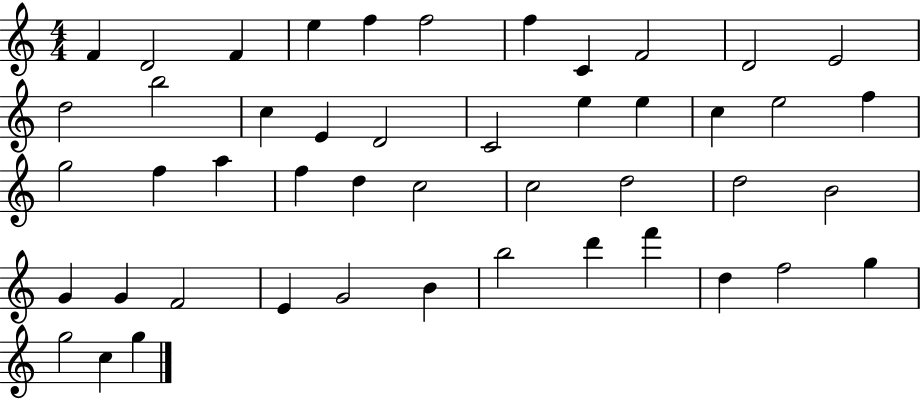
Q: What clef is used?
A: treble